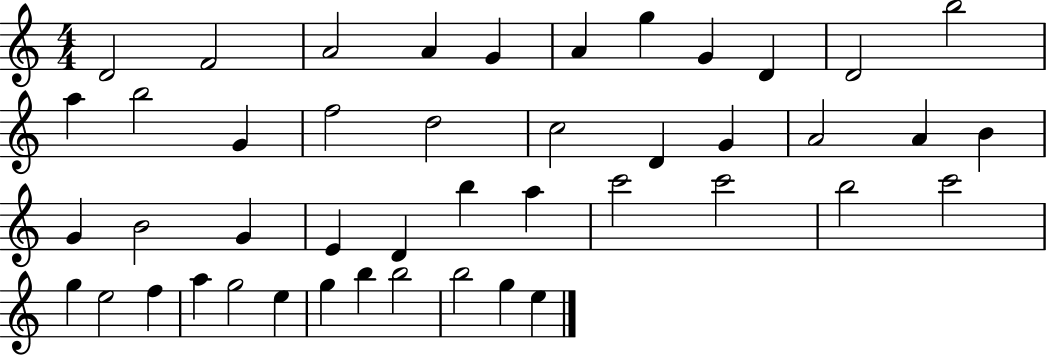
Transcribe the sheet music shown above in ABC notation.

X:1
T:
M:4/4
L:1/8
K:C
D4 F4 | A4 A2 G2 | A2 g2 G2 D2 | D4 b4 |
a2 b4 G2 | f4 d4 | c4 D2 G2 | A4 A2 B2 |
G2 B4 G2 | E2 D2 b2 a2 | c'4 c'4 | b4 c'4 |
g2 e4 f2 | a2 g4 e2 | g2 b2 b4 | b4 g2 e2 |]